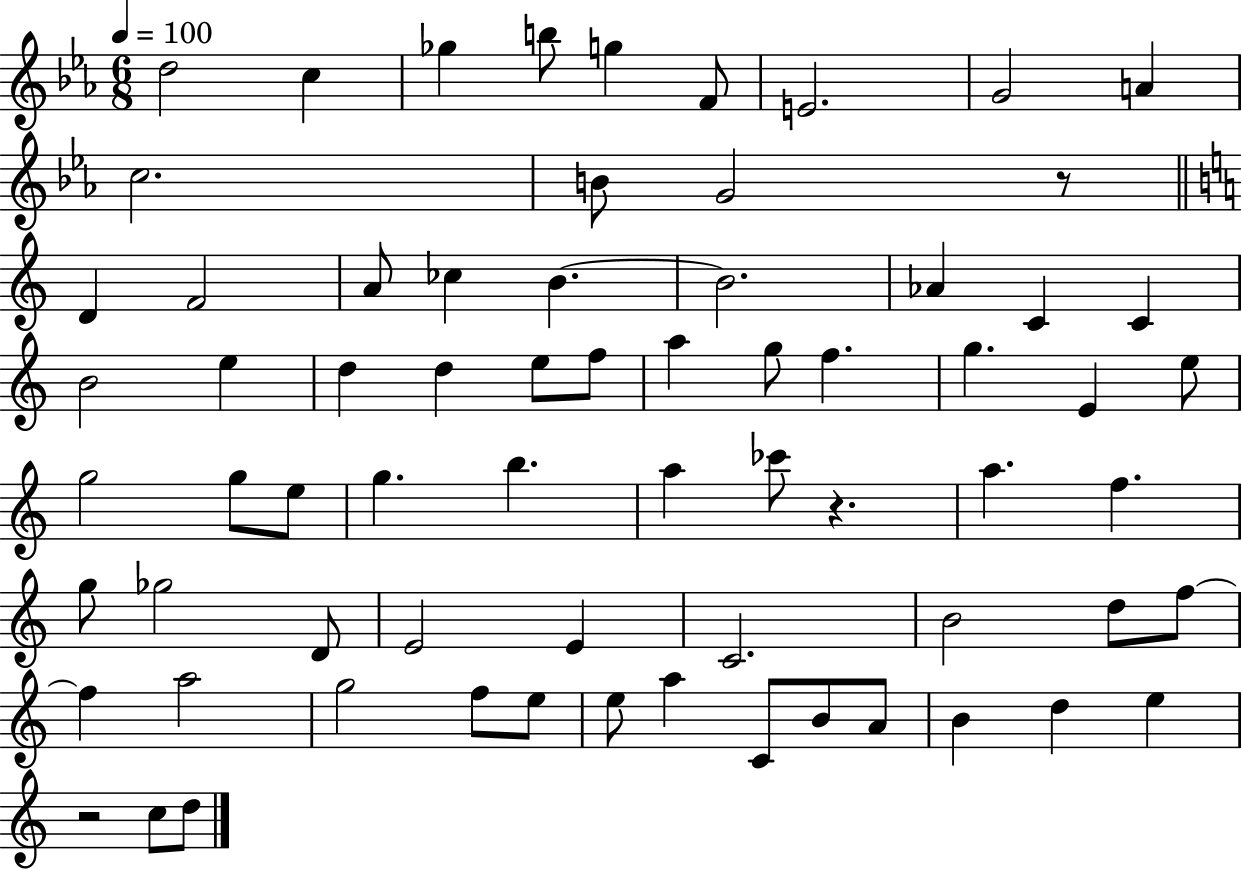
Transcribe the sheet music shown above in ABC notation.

X:1
T:
M:6/8
L:1/8
Q:1/4=100
K:Eb
d4 c2 | _g2 =b =g2 F | =E6 | G4 =A2 |
c6 | =B G4 z ||
K:Am
D2 F4 | A _c2 B3- | B6 | _A2 C2 C2 |
B4 e2 | d2 d2 e f | a2 g f3 | g3 E2 e |
g4 g e | g3 b3 | a2 _c' z3 | a3 f3 |
g _g4 D | E4 E2 | C6 | B4 d f- |
f2 a4 | g4 f e | e a2 C B A | B2 d2 e2 |
z4 c d |]